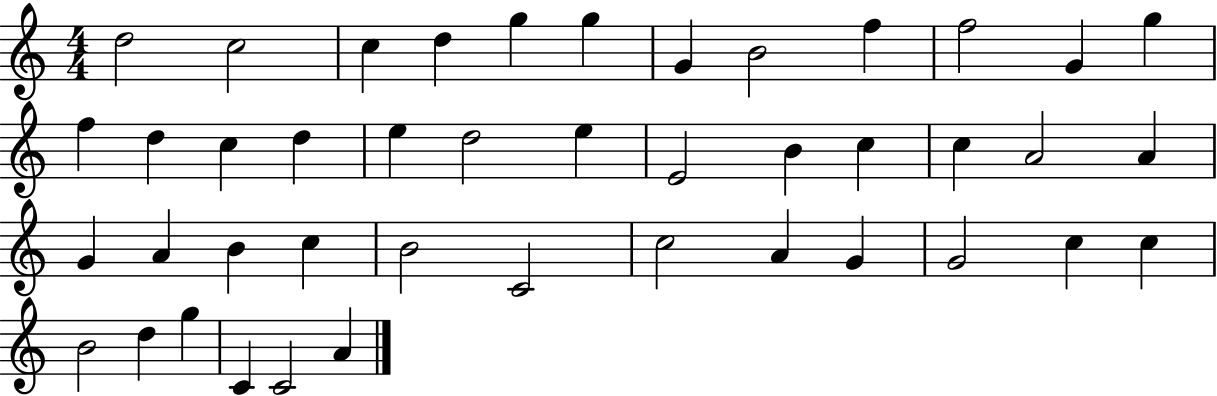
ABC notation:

X:1
T:
M:4/4
L:1/8
K:C
d4 c4 | c2 d2 g2 g2 | G2 B4 f2 | f4 G2 g2 |
f2 d2 c2 d2 | e2 d4 e2 | E4 B2 c2 | c2 A4 A2 |
G2 A2 B2 c2 | B4 C4 | c4 A2 G2 | G4 c2 c2 |
B4 d2 g2 | C2 C4 A2 |]